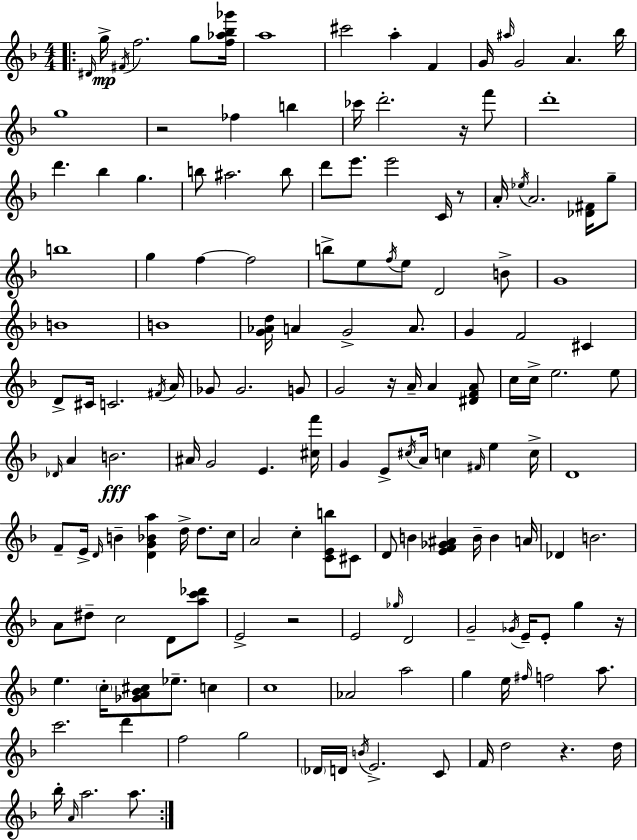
{D#4/s} G5/s {F#4/s} F5/h. G5/e [F5,Ab5,Bb5,Gb6]/s A5/w C#6/h A5/q F4/q G4/s {A#5/s} G4/h A4/q. Bb5/s G5/w R/h Fb5/q B5/q Cb6/s D6/h. R/s F6/e D6/w D6/q. Bb5/q G5/q. B5/e A#5/h. B5/e D6/e E6/e. E6/h C4/s R/e A4/s {Eb5/s} A4/h. [Db4,F#4]/s G5/e B5/w G5/q F5/q F5/h B5/e E5/e {F5/s} E5/e D4/h B4/e G4/w B4/w B4/w [G4,Ab4,D5]/s A4/q G4/h A4/e. G4/q F4/h C#4/q D4/e C#4/s C4/h. {F#4/s} A4/s Gb4/e Gb4/h. G4/e G4/h R/s A4/s A4/q [D#4,F4,A4]/e C5/s C5/s E5/h. E5/e {Db4/s} A4/q B4/h. A#4/s G4/h E4/q. [C#5,F6]/s G4/q E4/e {C#5/s} A4/s C5/q {F#4/s} E5/q C5/s D4/w F4/e E4/s {D4/s} B4/q [D4,G4,Bb4,A5]/q D5/s D5/e. C5/s A4/h C5/q [C4,E4,B5]/e C#4/e D4/e B4/q [E4,F4,Gb4,A#4]/q B4/s B4/q A4/s Db4/q B4/h. A4/e D#5/e C5/h D4/e [A5,C6,Db6]/e E4/h R/h E4/h {Gb5/s} D4/h G4/h {Gb4/s} E4/s E4/e G5/q R/s E5/q. C5/s [Gb4,A4,Bb4,C#5]/e Eb5/e. C5/q C5/w Ab4/h A5/h G5/q E5/s {F#5/s} F5/h A5/e. C6/h. D6/q F5/h G5/h Db4/s D4/s {B4/s} E4/h. C4/e F4/s D5/h R/q. D5/s Bb5/s {A4/s} A5/h. A5/e.